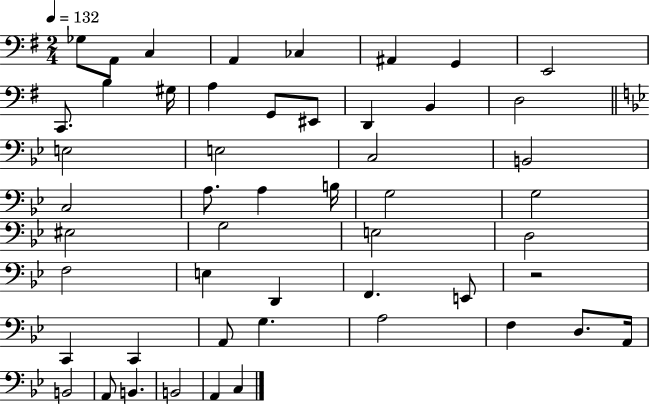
X:1
T:
M:2/4
L:1/8
Q:1/4=132
K:G clef=bass
_G, A,, C,2 | A,,2 _C,2 | ^A,,2 G,,2 | E,,4 |
C,,3/2 B,2 ^G,/2 | A,2 G,, ^E,, | D,,2 B,,2 | D,4 ||
K:Bb clef=bass
=E,4 | =E,4 | C,4 | =B,,4 |
C,4 | A,3/2 A,2 =B,/2 | G,4 | G,4 |
^E,4 | G,4 | =E,4 | D,4 |
F,4 | =E,2 D,,2 | F,,3 =E,, | z4 |
C,,2 C,,2 | A,, G,3 | A,4 | F,2 D,3/2 A,,/2 |
=B,,4 | A,, =B,,3 | =B,,4 | A,,2 C,2 |]